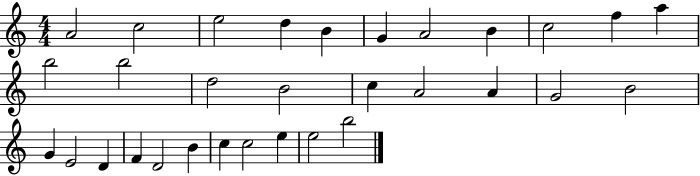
X:1
T:
M:4/4
L:1/8
K:C
A4 c4 | e4 d2 B2 | G2 A4 B2 | c4 f2 a2 |
b4 b4 | d4 B4 | c2 A4 A2 | G4 B4 |
G2 E4 D2 | F2 D4 B2 | c2 c4 e2 | e4 b4 |]